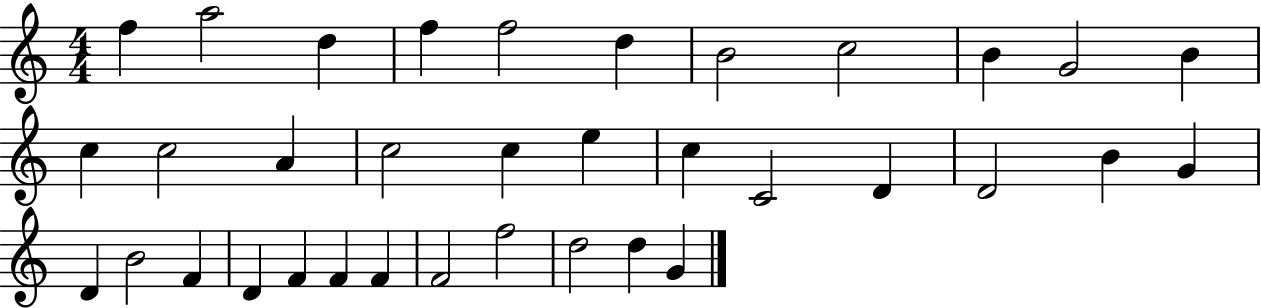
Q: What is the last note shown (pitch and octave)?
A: G4